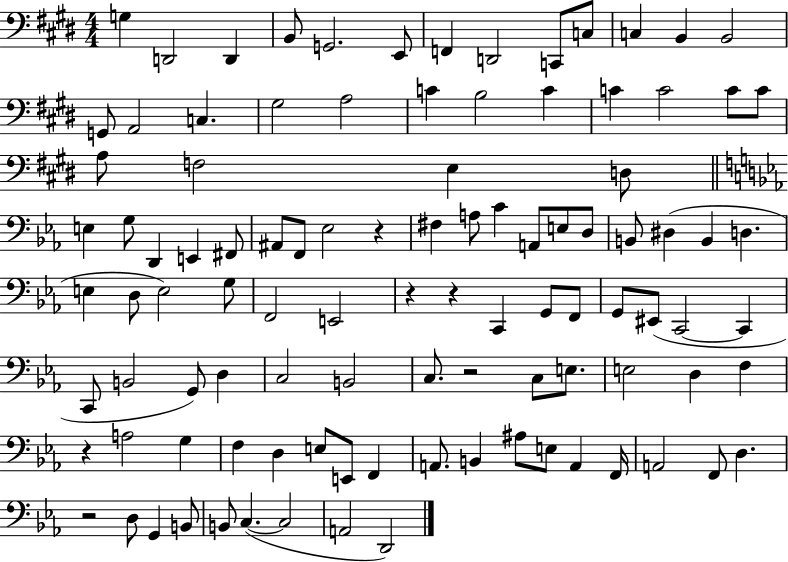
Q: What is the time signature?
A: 4/4